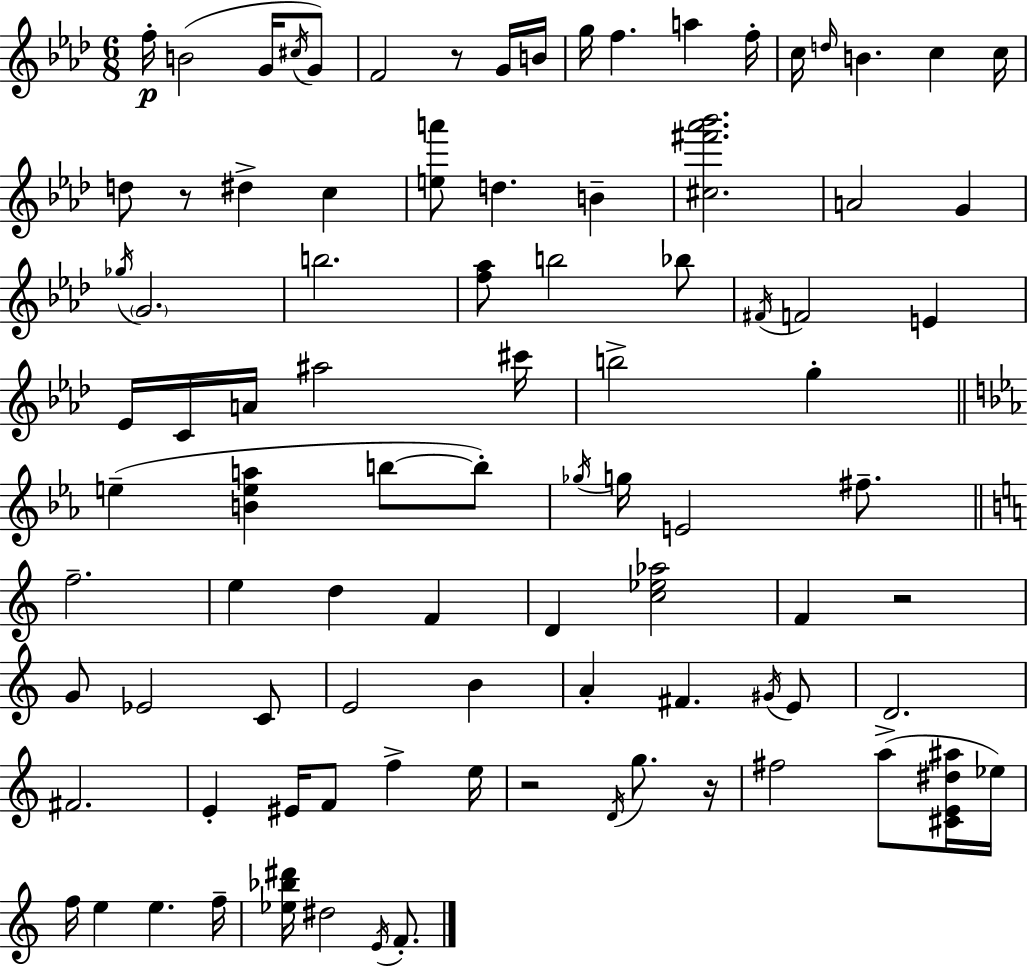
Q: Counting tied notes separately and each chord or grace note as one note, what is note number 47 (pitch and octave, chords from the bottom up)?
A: Gb5